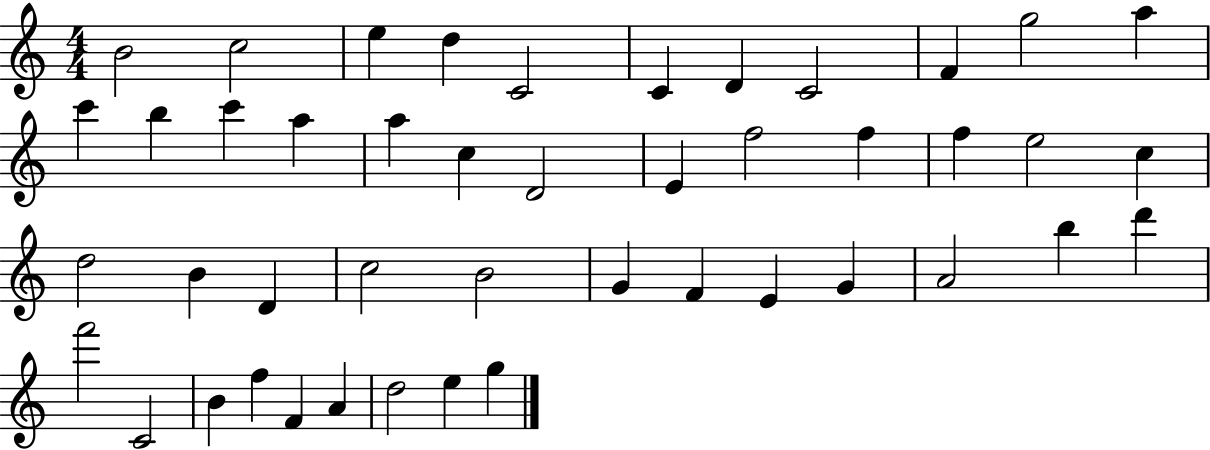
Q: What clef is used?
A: treble